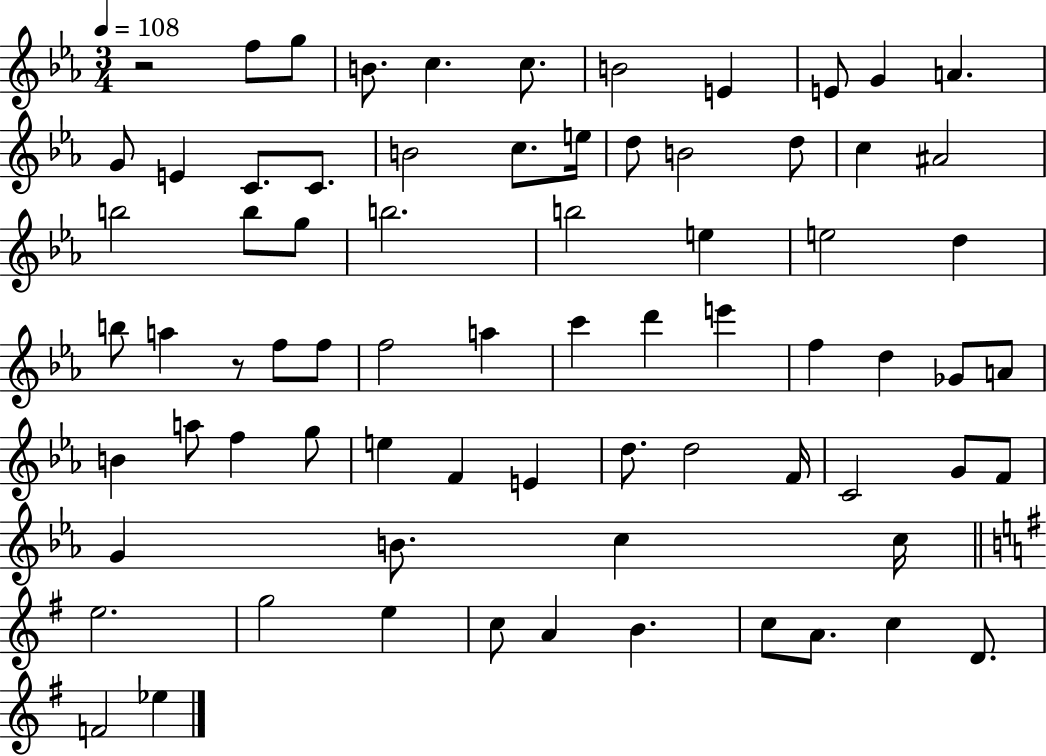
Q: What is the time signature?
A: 3/4